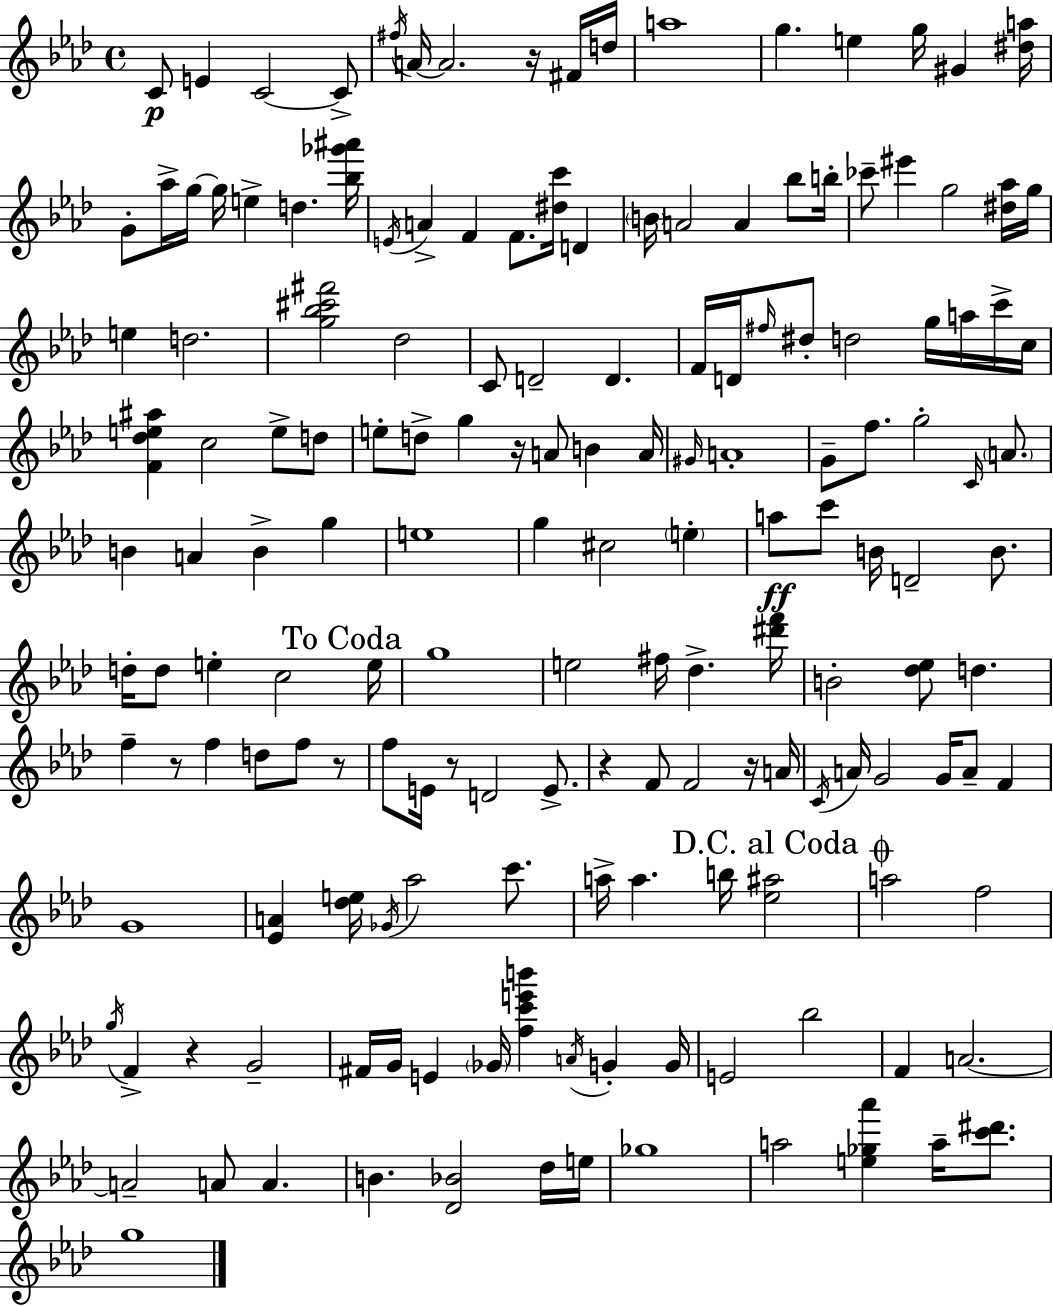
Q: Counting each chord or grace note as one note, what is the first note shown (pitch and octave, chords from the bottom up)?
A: C4